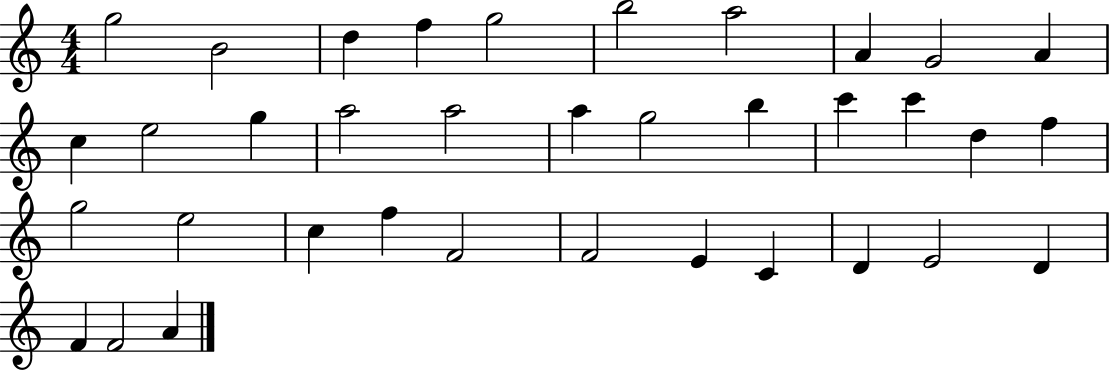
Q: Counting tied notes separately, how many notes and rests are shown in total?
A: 36